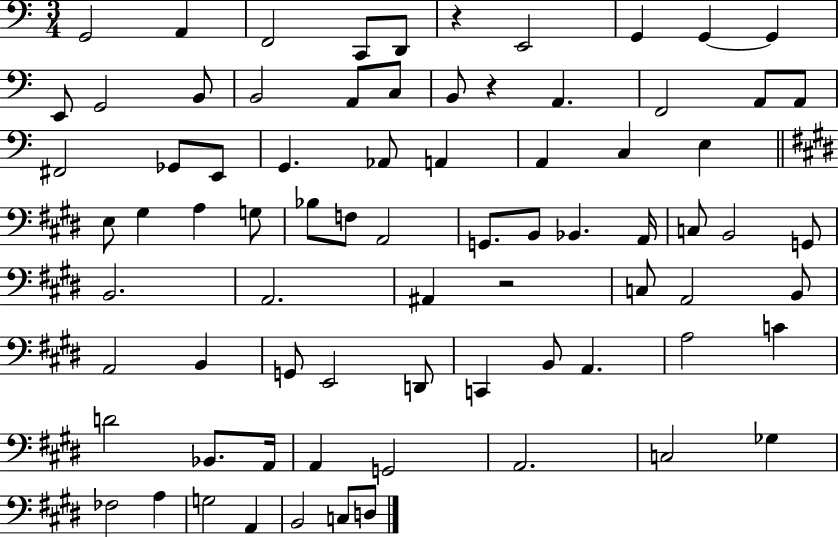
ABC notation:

X:1
T:
M:3/4
L:1/8
K:C clef=bass
G,,4 A,,2 | F,,4 C,, D,, | z2 E,,4 | G,,2 G,,2- G,,2 |
E,, G,,4 B,, | B,,4 A,, C, | B,, z2 A,,3 | F,,4 A,, A,, |
^F,,4 _G,, E,, | G,,3 _A,, =A,,2 | A,,2 C,2 E,2 ||
K:E clef=bass
E, G,2 A,2 =G, | _B, =F, A,,4 | =G,,3/2 B,, _B,,3 A,,/2 | =C, B,,4 =G,, |
B,,6 | A,,6 | ^A,,2 z4 | =C, A,,4 B,, |
A,,4 B,,2 | =G,, E,,4 =D,, | =C,,2 B,, A,,3 | A,4 =C2 |
=D4 _B,,3/2 A,,/2 | A,,2 =G,,4 | A,,6 | =C,4 _G,2 |
_F,4 A,2 | =G,4 A,,2 | B,,4 =C, =D, |]